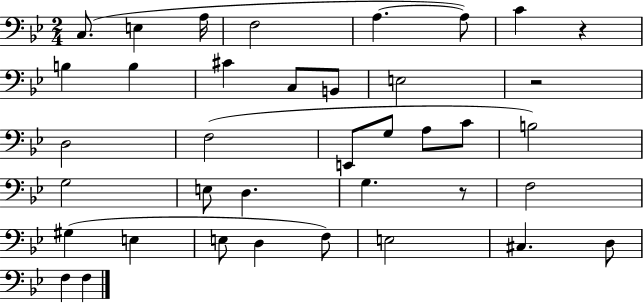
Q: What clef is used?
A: bass